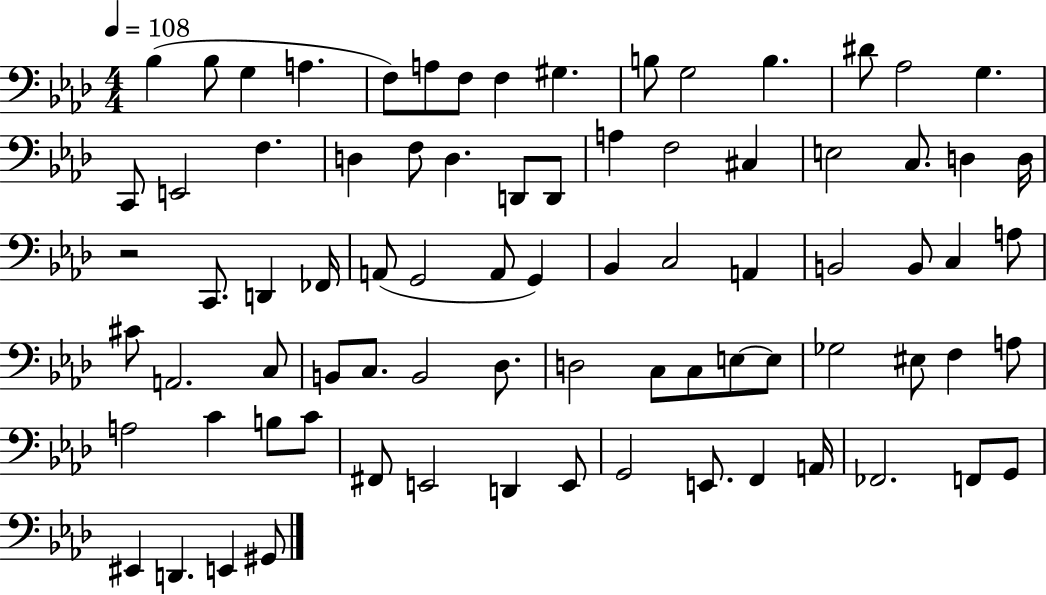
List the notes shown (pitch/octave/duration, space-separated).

Bb3/q Bb3/e G3/q A3/q. F3/e A3/e F3/e F3/q G#3/q. B3/e G3/h B3/q. D#4/e Ab3/h G3/q. C2/e E2/h F3/q. D3/q F3/e D3/q. D2/e D2/e A3/q F3/h C#3/q E3/h C3/e. D3/q D3/s R/h C2/e. D2/q Fb2/s A2/e G2/h A2/e G2/q Bb2/q C3/h A2/q B2/h B2/e C3/q A3/e C#4/e A2/h. C3/e B2/e C3/e. B2/h Db3/e. D3/h C3/e C3/e E3/e E3/e Gb3/h E#3/e F3/q A3/e A3/h C4/q B3/e C4/e F#2/e E2/h D2/q E2/e G2/h E2/e. F2/q A2/s Fb2/h. F2/e G2/e E#2/q D2/q. E2/q G#2/e